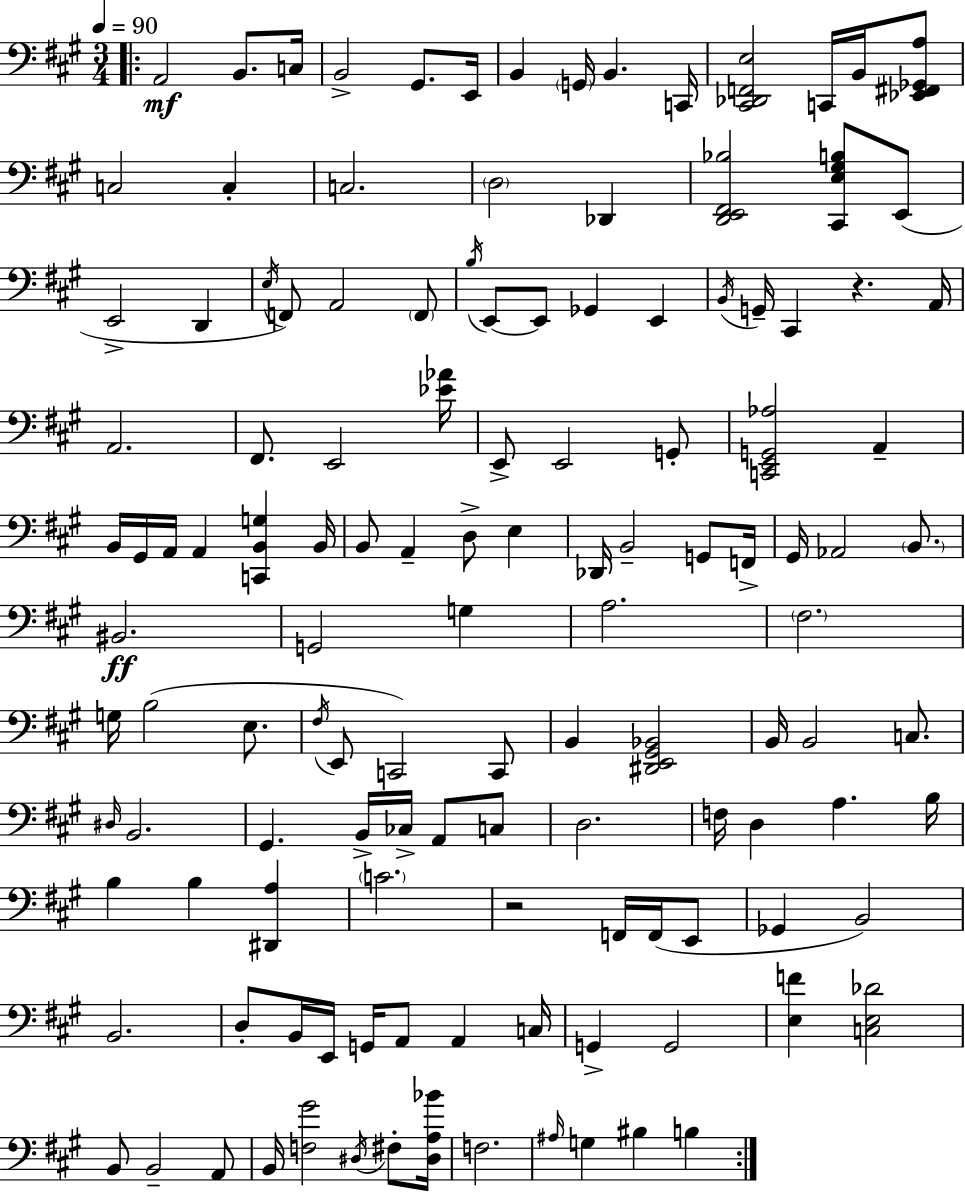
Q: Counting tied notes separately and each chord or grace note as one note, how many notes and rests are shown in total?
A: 128